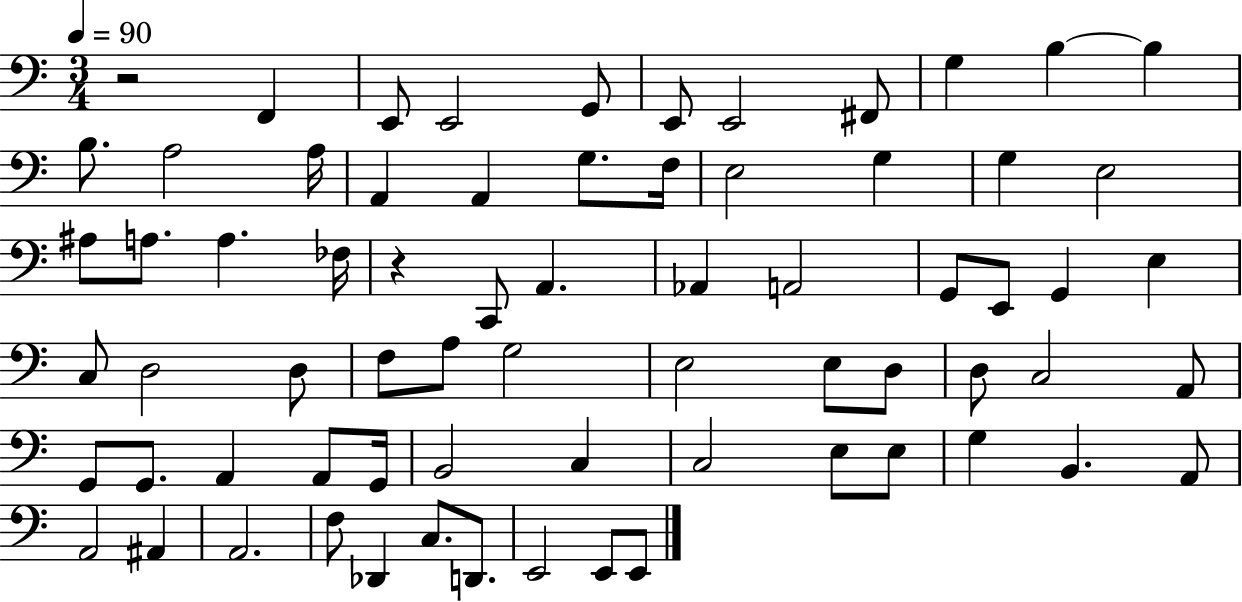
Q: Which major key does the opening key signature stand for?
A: C major